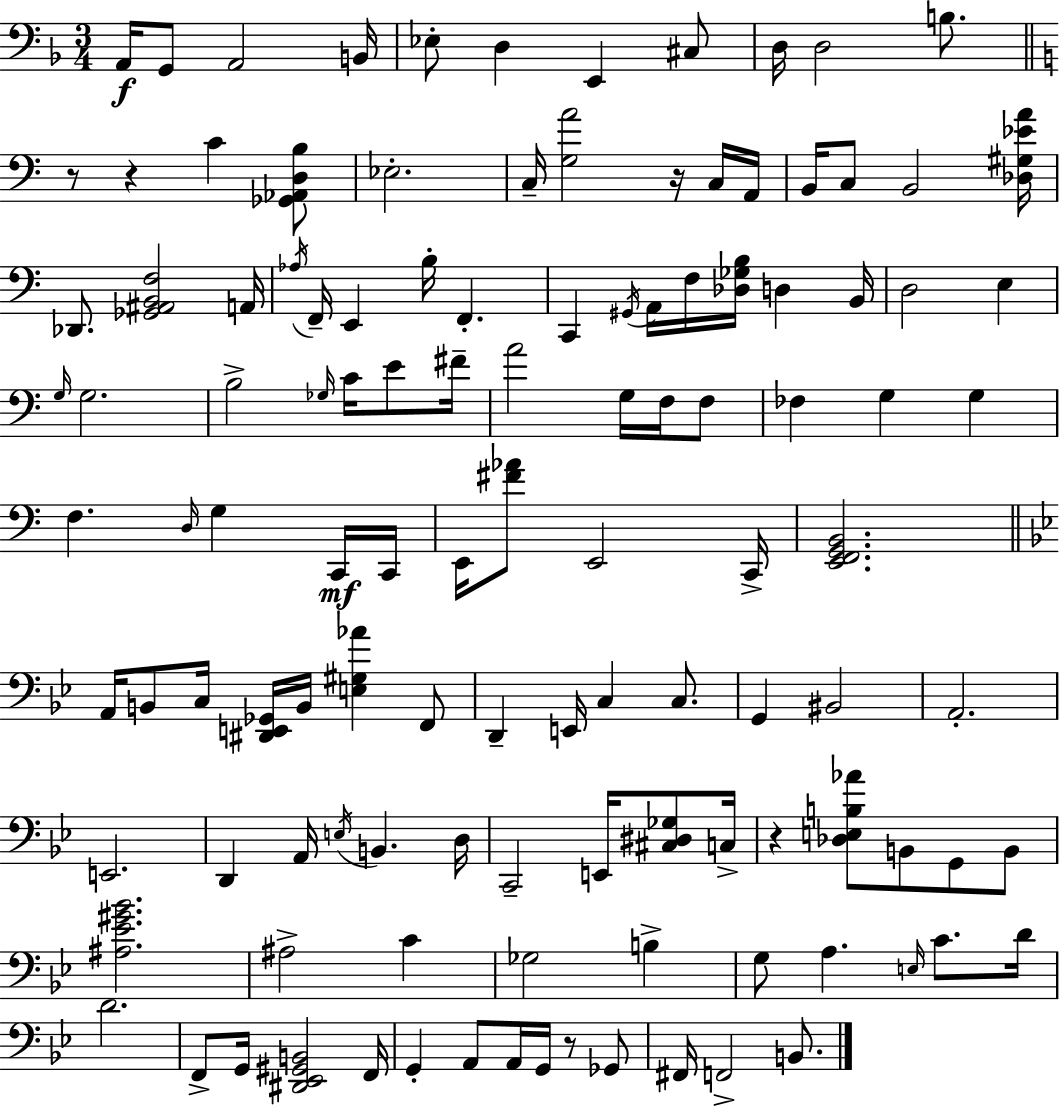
X:1
T:
M:3/4
L:1/8
K:F clef=bass
!f!A,,/2 G,, A,,4 =B,,/2 | ._E, D,2 =E,,2 ^C, | D,/2 D,4 =B,3/2 ||
K:Am clef=bass
z z2 C2 [_G,,_A,,D,B,] | ._E,6 | !tenuto!C,/2 [G,A]4 z/2 C,/2 A,,/2 | B,,/2 C, B,,4 [_D,^G,_EA]/2 |
_D,,3/2 [_G,,^A,,B,,F,]4 =A,,/2 | {/_A,/2} !tenuto!F,,/2 E,,2 .B,/2 .F,,3 | C,,2 {/^G,,/2} A,,/2 F,/2 [_D,_G,B,]/2 =D,2 B,,/2 | D,4 E,2 |
{G,/2} G,6 | !accent!B,4 {_G,/2} C/2 E !tenuto!^F/2 | A4 G,/2 F,/2 F, | _F,2 G,2 G,2 |
F,3 {D,/2} G,2 !mf!C,,/2 C,,/2 | E,,/2 [^F_A] E,,4 !accent!C,,/2 | [E,,F,,G,,B,,]6 ||
K:Bb clef=bass
A,,/2 =B,, C,/2 [^D,,=E,,_G,,]/2 =B,,/2 [=E,^G,_A]2 F,, | !tenuto!D,,2 =E,,/2 C,2 C,3/2 | G,,2 ^B,,4 | .A,,6 |
=E,,6 | D,,2 A,,/2 {/=E,/2} =B,,3 D,/2 | !tenuto!C,,4 =E,,/2 [^C,^D,_G,] !accent!=C,/2 | z2 [_D,=E,=B,_A] =B,, G,, =B,, |
[^A,E^GB]6 | !accent!^A,4 C2 | _G,4 !accent!=B,2 | G, A,3 {=E,/2} C3/2 D/2 |
D6 | !accent!F,, G,,/2 [^D,,E,,^G,,=B,,]4 F,,/2 | .G,,2 A,, A,,/2 G,,/2 z _G,, | ^F,,/2 !accent!=F,,4 =B,,3/2 |]